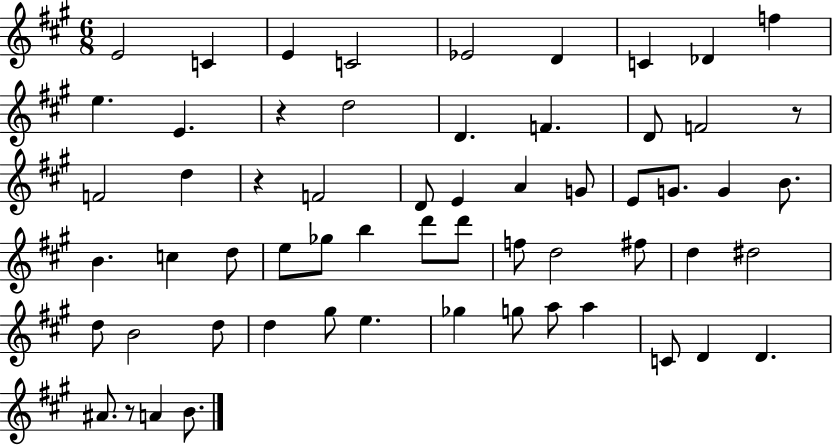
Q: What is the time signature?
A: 6/8